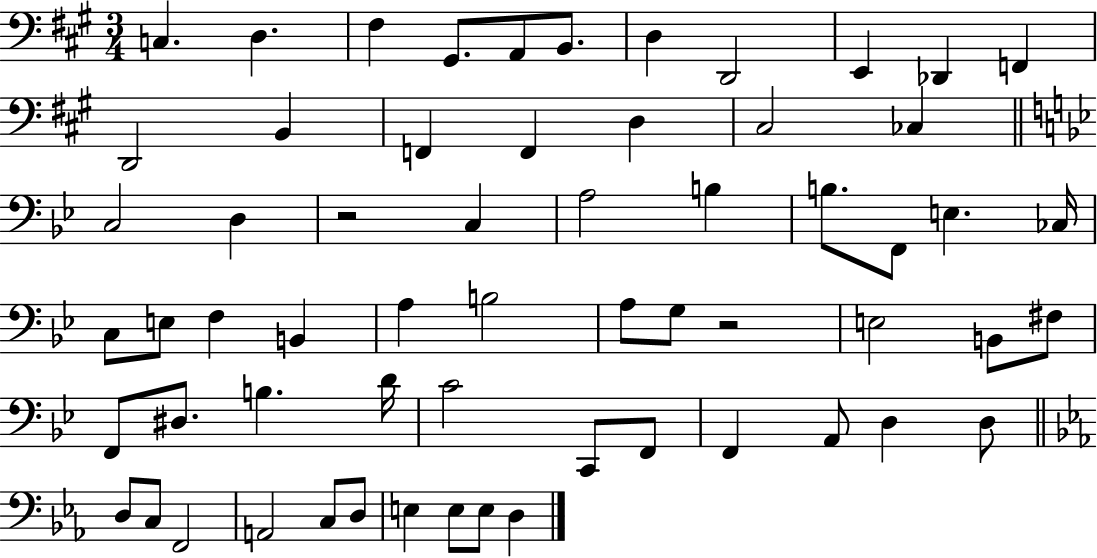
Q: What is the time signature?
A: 3/4